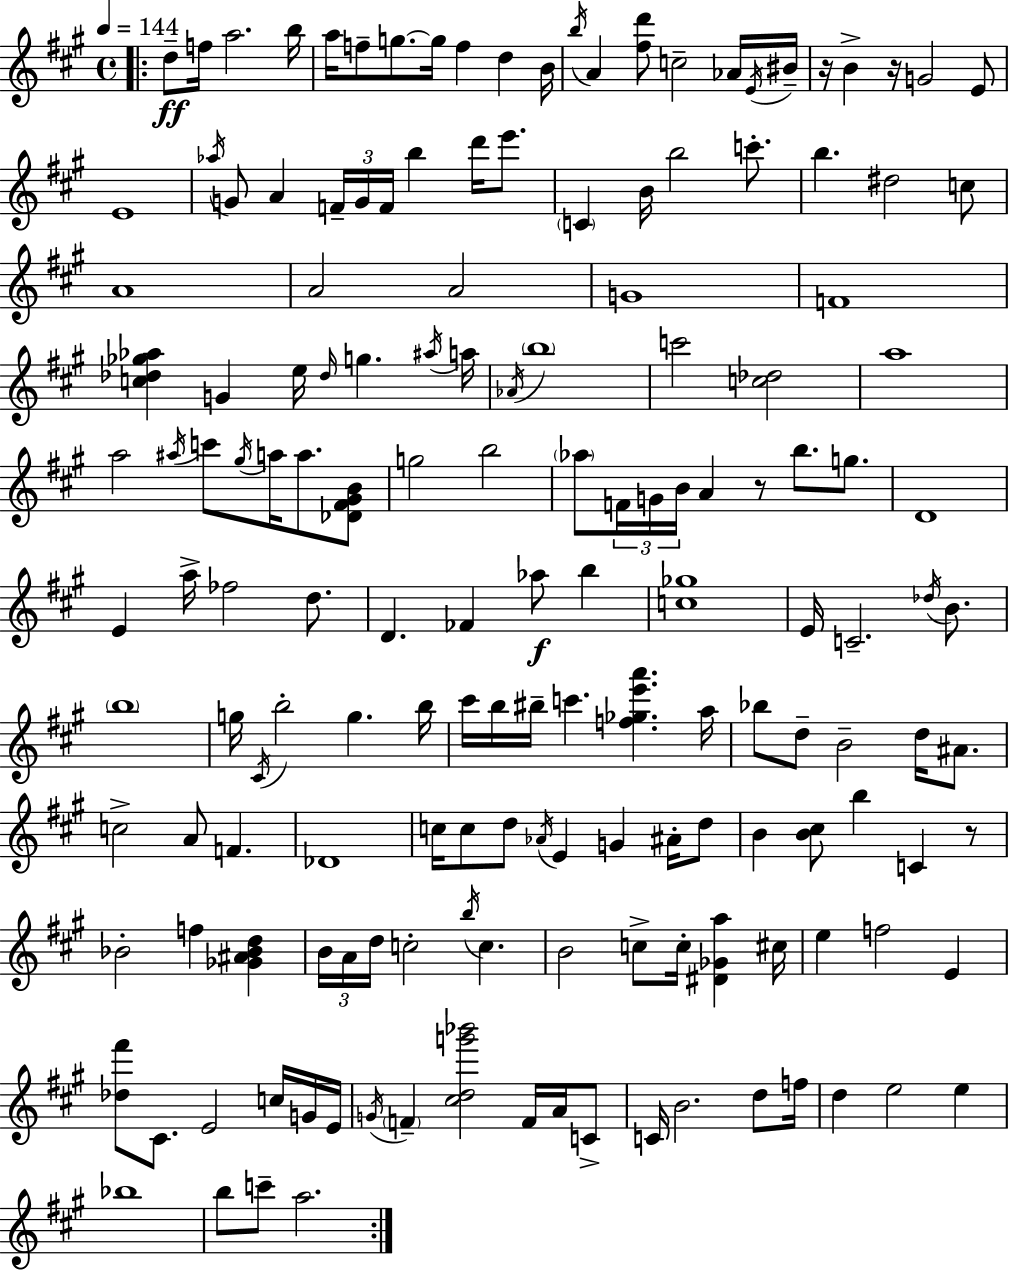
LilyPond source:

{
  \clef treble
  \time 4/4
  \defaultTimeSignature
  \key a \major
  \tempo 4 = 144
  \repeat volta 2 { \bar ".|:" d''8--\ff f''16 a''2. b''16 | a''16 f''8-- g''8.~ g''16 f''4 d''4 b'16 | \acciaccatura { b''16 } a'4 <fis'' d'''>8 c''2-- aes'16 \acciaccatura { e'16 } bis'16-- | r16 b'4-> r16 g'2 e'8 | \break e'1 | \acciaccatura { aes''16 } g'8 a'4 \tuplet 3/2 { f'16-- g'16 f'16 } b''4 d'''16 e'''8. | \parenthesize c'4 b'16 b''2 c'''8.-. | b''4. dis''2 c''8 | \break a'1 | a'2 a'2 | g'1 | f'1 | \break <c'' des'' ges'' aes''>4 g'4 e''16 \grace { des''16 } g''4. \acciaccatura { ais''16 } a''16 | \acciaccatura { aes'16 } \parenthesize b''1 | c'''2 <c'' des''>2 | a''1 | \break a''2 \acciaccatura { ais''16 } c'''8 \acciaccatura { gis''16 } a''16 a''8. <des' fis' gis' b'>8 | g''2 b''2 | \parenthesize aes''8 \tuplet 3/2 { f'16 g'16 b'16 } a'4 r8 b''8. g''8. | d'1 | \break e'4 a''16-> fes''2 d''8. | d'4. fes'4 aes''8\f b''4 | <c'' ges''>1 | e'16 c'2.-- \acciaccatura { des''16 } b'8. | \break \parenthesize b''1 | g''16 \acciaccatura { cis'16 } b''2-. g''4. b''16 | cis'''16 b''16 bis''16-- c'''4. <f'' ges'' e''' a'''>4. a''16 | bes''8 d''8-- b'2-- d''16 ais'8. | \break c''2-> a'8 f'4. | des'1 | c''16 c''8 d''8 \acciaccatura { aes'16 } e'4 g'4 ais'16-. d''8 | b'4 <b' cis''>8 b''4 c'4 r8 | \break bes'2-. f''4 <ges' ais' bes' d''>4 | \tuplet 3/2 { b'16 a'16 d''16 } c''2-. \acciaccatura { b''16 } c''4. | b'2 c''8-> c''16-. <dis' ges' a''>4 cis''16 | e''4 f''2 e'4 | \break <des'' fis'''>8 cis'8. e'2 c''16 g'16 e'16 | \acciaccatura { g'16 } \parenthesize f'4-- <cis'' d'' g''' bes'''>2 f'16 a'16 c'8-> | c'16 b'2. d''8 f''16 | d''4 e''2 e''4 | \break bes''1 | b''8 c'''8-- a''2. | }
}